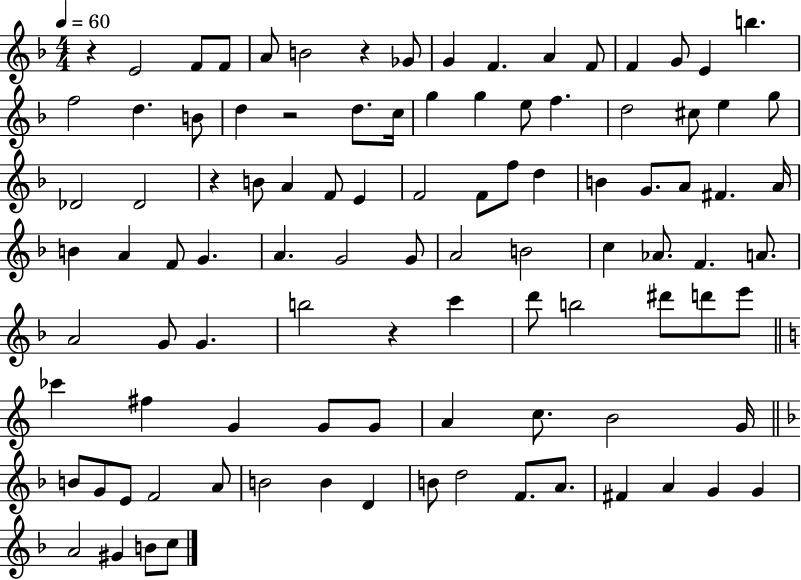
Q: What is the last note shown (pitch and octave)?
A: C5